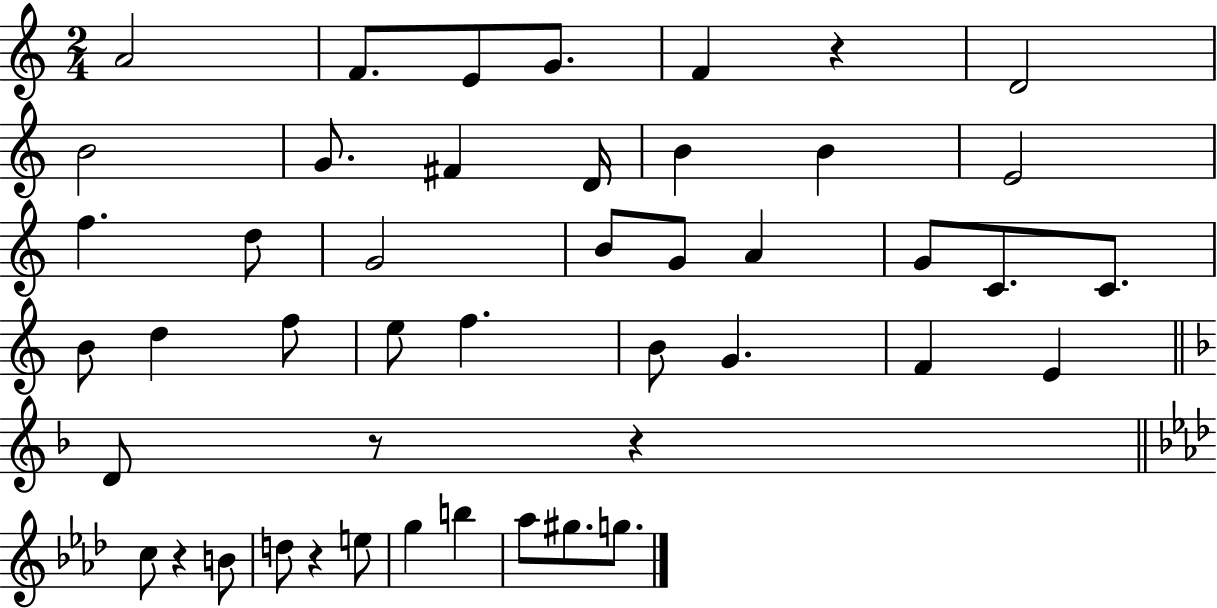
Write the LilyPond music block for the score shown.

{
  \clef treble
  \numericTimeSignature
  \time 2/4
  \key c \major
  a'2 | f'8. e'8 g'8. | f'4 r4 | d'2 | \break b'2 | g'8. fis'4 d'16 | b'4 b'4 | e'2 | \break f''4. d''8 | g'2 | b'8 g'8 a'4 | g'8 c'8. c'8. | \break b'8 d''4 f''8 | e''8 f''4. | b'8 g'4. | f'4 e'4 | \break \bar "||" \break \key d \minor d'8 r8 r4 | \bar "||" \break \key aes \major c''8 r4 b'8 | d''8 r4 e''8 | g''4 b''4 | aes''8 gis''8. g''8. | \break \bar "|."
}